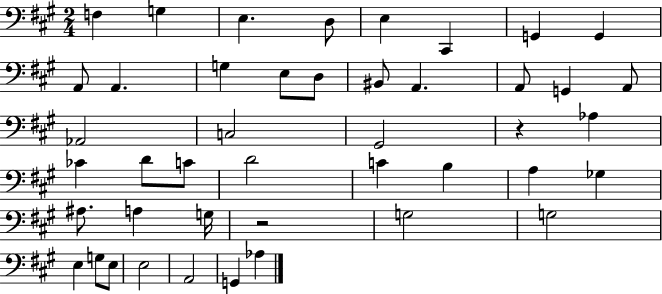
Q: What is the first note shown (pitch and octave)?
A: F3